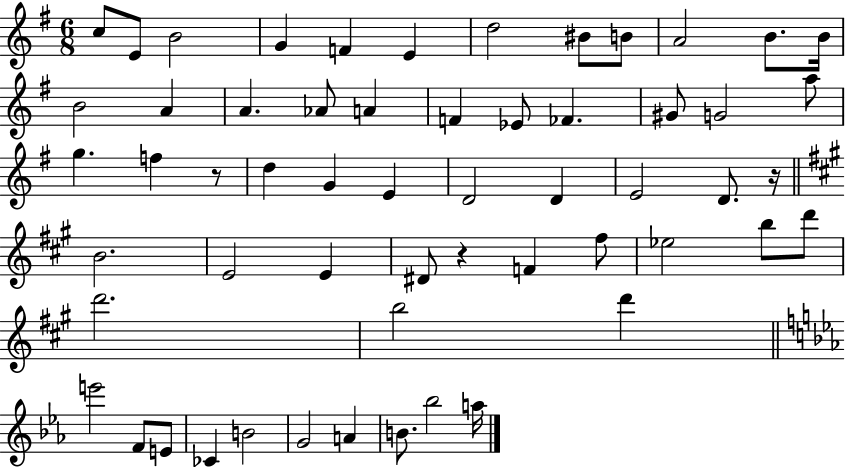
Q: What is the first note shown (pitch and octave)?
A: C5